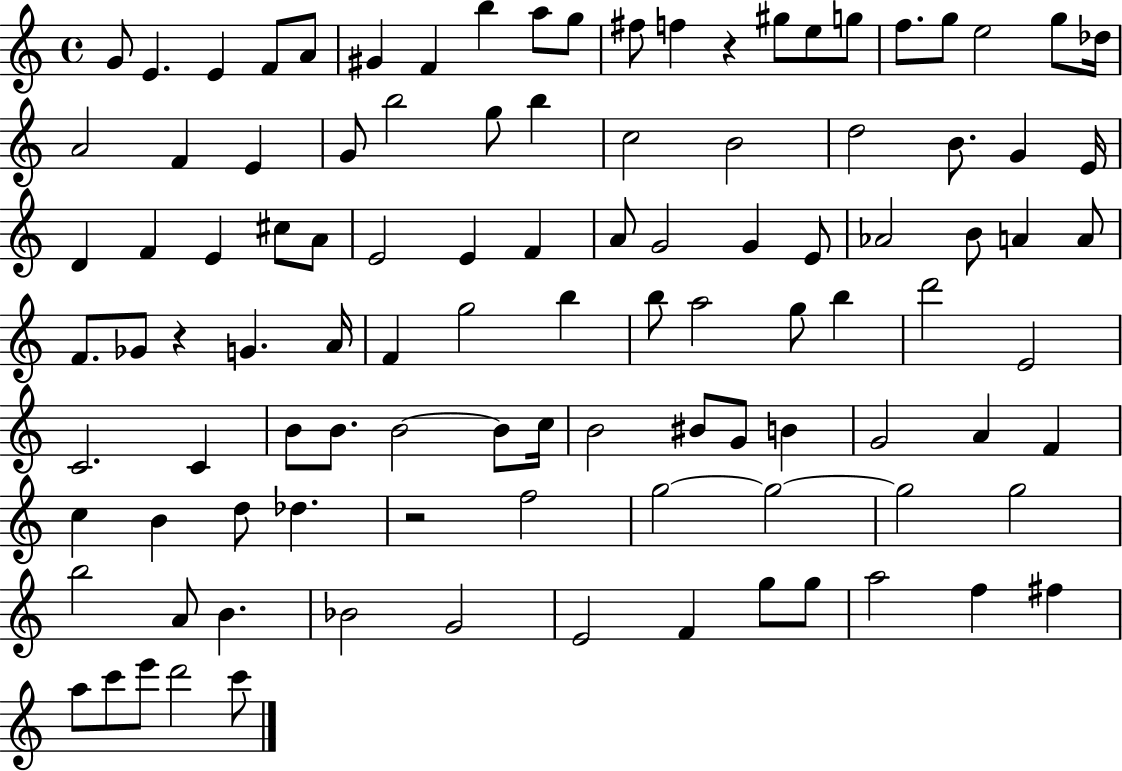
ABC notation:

X:1
T:
M:C
L:1/8
K:C
G E3 E2 F A | ^G2 F2 b2 a =g | ^f =f2 z2 ^g e =g | f3/2 g e4 g _d/2 |
A4 F2 E2 | G b4 g b2 | c4 B4 | d4 B3/2 G2 E/2 |
D2 F2 E2 ^c A | E4 E2 F2 | A G4 G2 E | _A4 B =A2 =A |
F3/2 _G z2 =G3 A/2 | F2 g4 b2 | b a4 g b2 | d'4 E4 |
C6 C2 | B B3/2 B4- B c/2 | B4 ^B G =B2 | G4 A2 F2 |
c2 B2 d _d3 | z4 f4 | g4- g4- | g4 g4 |
b4 A B3 | _B4 G4 | E4 F2 g g | a4 f2 ^f2 |
a c' e' d'4 c' |]